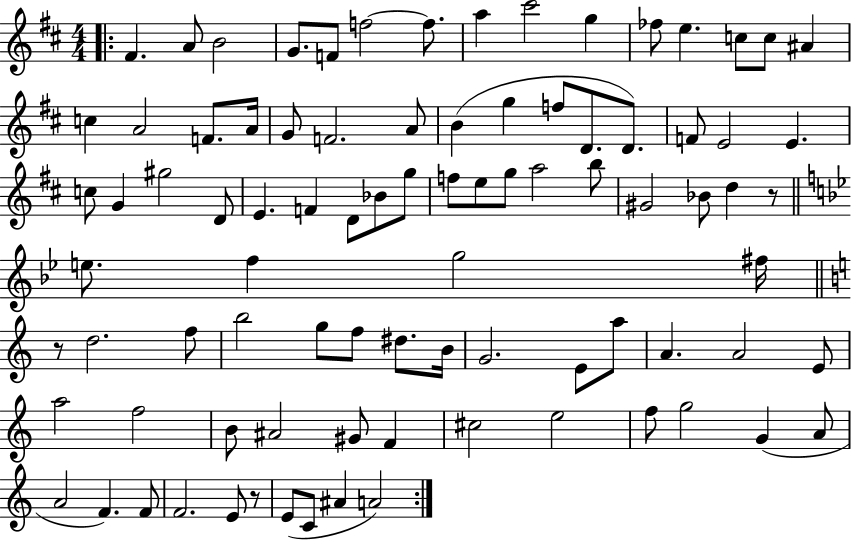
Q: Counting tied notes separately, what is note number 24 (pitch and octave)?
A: G5